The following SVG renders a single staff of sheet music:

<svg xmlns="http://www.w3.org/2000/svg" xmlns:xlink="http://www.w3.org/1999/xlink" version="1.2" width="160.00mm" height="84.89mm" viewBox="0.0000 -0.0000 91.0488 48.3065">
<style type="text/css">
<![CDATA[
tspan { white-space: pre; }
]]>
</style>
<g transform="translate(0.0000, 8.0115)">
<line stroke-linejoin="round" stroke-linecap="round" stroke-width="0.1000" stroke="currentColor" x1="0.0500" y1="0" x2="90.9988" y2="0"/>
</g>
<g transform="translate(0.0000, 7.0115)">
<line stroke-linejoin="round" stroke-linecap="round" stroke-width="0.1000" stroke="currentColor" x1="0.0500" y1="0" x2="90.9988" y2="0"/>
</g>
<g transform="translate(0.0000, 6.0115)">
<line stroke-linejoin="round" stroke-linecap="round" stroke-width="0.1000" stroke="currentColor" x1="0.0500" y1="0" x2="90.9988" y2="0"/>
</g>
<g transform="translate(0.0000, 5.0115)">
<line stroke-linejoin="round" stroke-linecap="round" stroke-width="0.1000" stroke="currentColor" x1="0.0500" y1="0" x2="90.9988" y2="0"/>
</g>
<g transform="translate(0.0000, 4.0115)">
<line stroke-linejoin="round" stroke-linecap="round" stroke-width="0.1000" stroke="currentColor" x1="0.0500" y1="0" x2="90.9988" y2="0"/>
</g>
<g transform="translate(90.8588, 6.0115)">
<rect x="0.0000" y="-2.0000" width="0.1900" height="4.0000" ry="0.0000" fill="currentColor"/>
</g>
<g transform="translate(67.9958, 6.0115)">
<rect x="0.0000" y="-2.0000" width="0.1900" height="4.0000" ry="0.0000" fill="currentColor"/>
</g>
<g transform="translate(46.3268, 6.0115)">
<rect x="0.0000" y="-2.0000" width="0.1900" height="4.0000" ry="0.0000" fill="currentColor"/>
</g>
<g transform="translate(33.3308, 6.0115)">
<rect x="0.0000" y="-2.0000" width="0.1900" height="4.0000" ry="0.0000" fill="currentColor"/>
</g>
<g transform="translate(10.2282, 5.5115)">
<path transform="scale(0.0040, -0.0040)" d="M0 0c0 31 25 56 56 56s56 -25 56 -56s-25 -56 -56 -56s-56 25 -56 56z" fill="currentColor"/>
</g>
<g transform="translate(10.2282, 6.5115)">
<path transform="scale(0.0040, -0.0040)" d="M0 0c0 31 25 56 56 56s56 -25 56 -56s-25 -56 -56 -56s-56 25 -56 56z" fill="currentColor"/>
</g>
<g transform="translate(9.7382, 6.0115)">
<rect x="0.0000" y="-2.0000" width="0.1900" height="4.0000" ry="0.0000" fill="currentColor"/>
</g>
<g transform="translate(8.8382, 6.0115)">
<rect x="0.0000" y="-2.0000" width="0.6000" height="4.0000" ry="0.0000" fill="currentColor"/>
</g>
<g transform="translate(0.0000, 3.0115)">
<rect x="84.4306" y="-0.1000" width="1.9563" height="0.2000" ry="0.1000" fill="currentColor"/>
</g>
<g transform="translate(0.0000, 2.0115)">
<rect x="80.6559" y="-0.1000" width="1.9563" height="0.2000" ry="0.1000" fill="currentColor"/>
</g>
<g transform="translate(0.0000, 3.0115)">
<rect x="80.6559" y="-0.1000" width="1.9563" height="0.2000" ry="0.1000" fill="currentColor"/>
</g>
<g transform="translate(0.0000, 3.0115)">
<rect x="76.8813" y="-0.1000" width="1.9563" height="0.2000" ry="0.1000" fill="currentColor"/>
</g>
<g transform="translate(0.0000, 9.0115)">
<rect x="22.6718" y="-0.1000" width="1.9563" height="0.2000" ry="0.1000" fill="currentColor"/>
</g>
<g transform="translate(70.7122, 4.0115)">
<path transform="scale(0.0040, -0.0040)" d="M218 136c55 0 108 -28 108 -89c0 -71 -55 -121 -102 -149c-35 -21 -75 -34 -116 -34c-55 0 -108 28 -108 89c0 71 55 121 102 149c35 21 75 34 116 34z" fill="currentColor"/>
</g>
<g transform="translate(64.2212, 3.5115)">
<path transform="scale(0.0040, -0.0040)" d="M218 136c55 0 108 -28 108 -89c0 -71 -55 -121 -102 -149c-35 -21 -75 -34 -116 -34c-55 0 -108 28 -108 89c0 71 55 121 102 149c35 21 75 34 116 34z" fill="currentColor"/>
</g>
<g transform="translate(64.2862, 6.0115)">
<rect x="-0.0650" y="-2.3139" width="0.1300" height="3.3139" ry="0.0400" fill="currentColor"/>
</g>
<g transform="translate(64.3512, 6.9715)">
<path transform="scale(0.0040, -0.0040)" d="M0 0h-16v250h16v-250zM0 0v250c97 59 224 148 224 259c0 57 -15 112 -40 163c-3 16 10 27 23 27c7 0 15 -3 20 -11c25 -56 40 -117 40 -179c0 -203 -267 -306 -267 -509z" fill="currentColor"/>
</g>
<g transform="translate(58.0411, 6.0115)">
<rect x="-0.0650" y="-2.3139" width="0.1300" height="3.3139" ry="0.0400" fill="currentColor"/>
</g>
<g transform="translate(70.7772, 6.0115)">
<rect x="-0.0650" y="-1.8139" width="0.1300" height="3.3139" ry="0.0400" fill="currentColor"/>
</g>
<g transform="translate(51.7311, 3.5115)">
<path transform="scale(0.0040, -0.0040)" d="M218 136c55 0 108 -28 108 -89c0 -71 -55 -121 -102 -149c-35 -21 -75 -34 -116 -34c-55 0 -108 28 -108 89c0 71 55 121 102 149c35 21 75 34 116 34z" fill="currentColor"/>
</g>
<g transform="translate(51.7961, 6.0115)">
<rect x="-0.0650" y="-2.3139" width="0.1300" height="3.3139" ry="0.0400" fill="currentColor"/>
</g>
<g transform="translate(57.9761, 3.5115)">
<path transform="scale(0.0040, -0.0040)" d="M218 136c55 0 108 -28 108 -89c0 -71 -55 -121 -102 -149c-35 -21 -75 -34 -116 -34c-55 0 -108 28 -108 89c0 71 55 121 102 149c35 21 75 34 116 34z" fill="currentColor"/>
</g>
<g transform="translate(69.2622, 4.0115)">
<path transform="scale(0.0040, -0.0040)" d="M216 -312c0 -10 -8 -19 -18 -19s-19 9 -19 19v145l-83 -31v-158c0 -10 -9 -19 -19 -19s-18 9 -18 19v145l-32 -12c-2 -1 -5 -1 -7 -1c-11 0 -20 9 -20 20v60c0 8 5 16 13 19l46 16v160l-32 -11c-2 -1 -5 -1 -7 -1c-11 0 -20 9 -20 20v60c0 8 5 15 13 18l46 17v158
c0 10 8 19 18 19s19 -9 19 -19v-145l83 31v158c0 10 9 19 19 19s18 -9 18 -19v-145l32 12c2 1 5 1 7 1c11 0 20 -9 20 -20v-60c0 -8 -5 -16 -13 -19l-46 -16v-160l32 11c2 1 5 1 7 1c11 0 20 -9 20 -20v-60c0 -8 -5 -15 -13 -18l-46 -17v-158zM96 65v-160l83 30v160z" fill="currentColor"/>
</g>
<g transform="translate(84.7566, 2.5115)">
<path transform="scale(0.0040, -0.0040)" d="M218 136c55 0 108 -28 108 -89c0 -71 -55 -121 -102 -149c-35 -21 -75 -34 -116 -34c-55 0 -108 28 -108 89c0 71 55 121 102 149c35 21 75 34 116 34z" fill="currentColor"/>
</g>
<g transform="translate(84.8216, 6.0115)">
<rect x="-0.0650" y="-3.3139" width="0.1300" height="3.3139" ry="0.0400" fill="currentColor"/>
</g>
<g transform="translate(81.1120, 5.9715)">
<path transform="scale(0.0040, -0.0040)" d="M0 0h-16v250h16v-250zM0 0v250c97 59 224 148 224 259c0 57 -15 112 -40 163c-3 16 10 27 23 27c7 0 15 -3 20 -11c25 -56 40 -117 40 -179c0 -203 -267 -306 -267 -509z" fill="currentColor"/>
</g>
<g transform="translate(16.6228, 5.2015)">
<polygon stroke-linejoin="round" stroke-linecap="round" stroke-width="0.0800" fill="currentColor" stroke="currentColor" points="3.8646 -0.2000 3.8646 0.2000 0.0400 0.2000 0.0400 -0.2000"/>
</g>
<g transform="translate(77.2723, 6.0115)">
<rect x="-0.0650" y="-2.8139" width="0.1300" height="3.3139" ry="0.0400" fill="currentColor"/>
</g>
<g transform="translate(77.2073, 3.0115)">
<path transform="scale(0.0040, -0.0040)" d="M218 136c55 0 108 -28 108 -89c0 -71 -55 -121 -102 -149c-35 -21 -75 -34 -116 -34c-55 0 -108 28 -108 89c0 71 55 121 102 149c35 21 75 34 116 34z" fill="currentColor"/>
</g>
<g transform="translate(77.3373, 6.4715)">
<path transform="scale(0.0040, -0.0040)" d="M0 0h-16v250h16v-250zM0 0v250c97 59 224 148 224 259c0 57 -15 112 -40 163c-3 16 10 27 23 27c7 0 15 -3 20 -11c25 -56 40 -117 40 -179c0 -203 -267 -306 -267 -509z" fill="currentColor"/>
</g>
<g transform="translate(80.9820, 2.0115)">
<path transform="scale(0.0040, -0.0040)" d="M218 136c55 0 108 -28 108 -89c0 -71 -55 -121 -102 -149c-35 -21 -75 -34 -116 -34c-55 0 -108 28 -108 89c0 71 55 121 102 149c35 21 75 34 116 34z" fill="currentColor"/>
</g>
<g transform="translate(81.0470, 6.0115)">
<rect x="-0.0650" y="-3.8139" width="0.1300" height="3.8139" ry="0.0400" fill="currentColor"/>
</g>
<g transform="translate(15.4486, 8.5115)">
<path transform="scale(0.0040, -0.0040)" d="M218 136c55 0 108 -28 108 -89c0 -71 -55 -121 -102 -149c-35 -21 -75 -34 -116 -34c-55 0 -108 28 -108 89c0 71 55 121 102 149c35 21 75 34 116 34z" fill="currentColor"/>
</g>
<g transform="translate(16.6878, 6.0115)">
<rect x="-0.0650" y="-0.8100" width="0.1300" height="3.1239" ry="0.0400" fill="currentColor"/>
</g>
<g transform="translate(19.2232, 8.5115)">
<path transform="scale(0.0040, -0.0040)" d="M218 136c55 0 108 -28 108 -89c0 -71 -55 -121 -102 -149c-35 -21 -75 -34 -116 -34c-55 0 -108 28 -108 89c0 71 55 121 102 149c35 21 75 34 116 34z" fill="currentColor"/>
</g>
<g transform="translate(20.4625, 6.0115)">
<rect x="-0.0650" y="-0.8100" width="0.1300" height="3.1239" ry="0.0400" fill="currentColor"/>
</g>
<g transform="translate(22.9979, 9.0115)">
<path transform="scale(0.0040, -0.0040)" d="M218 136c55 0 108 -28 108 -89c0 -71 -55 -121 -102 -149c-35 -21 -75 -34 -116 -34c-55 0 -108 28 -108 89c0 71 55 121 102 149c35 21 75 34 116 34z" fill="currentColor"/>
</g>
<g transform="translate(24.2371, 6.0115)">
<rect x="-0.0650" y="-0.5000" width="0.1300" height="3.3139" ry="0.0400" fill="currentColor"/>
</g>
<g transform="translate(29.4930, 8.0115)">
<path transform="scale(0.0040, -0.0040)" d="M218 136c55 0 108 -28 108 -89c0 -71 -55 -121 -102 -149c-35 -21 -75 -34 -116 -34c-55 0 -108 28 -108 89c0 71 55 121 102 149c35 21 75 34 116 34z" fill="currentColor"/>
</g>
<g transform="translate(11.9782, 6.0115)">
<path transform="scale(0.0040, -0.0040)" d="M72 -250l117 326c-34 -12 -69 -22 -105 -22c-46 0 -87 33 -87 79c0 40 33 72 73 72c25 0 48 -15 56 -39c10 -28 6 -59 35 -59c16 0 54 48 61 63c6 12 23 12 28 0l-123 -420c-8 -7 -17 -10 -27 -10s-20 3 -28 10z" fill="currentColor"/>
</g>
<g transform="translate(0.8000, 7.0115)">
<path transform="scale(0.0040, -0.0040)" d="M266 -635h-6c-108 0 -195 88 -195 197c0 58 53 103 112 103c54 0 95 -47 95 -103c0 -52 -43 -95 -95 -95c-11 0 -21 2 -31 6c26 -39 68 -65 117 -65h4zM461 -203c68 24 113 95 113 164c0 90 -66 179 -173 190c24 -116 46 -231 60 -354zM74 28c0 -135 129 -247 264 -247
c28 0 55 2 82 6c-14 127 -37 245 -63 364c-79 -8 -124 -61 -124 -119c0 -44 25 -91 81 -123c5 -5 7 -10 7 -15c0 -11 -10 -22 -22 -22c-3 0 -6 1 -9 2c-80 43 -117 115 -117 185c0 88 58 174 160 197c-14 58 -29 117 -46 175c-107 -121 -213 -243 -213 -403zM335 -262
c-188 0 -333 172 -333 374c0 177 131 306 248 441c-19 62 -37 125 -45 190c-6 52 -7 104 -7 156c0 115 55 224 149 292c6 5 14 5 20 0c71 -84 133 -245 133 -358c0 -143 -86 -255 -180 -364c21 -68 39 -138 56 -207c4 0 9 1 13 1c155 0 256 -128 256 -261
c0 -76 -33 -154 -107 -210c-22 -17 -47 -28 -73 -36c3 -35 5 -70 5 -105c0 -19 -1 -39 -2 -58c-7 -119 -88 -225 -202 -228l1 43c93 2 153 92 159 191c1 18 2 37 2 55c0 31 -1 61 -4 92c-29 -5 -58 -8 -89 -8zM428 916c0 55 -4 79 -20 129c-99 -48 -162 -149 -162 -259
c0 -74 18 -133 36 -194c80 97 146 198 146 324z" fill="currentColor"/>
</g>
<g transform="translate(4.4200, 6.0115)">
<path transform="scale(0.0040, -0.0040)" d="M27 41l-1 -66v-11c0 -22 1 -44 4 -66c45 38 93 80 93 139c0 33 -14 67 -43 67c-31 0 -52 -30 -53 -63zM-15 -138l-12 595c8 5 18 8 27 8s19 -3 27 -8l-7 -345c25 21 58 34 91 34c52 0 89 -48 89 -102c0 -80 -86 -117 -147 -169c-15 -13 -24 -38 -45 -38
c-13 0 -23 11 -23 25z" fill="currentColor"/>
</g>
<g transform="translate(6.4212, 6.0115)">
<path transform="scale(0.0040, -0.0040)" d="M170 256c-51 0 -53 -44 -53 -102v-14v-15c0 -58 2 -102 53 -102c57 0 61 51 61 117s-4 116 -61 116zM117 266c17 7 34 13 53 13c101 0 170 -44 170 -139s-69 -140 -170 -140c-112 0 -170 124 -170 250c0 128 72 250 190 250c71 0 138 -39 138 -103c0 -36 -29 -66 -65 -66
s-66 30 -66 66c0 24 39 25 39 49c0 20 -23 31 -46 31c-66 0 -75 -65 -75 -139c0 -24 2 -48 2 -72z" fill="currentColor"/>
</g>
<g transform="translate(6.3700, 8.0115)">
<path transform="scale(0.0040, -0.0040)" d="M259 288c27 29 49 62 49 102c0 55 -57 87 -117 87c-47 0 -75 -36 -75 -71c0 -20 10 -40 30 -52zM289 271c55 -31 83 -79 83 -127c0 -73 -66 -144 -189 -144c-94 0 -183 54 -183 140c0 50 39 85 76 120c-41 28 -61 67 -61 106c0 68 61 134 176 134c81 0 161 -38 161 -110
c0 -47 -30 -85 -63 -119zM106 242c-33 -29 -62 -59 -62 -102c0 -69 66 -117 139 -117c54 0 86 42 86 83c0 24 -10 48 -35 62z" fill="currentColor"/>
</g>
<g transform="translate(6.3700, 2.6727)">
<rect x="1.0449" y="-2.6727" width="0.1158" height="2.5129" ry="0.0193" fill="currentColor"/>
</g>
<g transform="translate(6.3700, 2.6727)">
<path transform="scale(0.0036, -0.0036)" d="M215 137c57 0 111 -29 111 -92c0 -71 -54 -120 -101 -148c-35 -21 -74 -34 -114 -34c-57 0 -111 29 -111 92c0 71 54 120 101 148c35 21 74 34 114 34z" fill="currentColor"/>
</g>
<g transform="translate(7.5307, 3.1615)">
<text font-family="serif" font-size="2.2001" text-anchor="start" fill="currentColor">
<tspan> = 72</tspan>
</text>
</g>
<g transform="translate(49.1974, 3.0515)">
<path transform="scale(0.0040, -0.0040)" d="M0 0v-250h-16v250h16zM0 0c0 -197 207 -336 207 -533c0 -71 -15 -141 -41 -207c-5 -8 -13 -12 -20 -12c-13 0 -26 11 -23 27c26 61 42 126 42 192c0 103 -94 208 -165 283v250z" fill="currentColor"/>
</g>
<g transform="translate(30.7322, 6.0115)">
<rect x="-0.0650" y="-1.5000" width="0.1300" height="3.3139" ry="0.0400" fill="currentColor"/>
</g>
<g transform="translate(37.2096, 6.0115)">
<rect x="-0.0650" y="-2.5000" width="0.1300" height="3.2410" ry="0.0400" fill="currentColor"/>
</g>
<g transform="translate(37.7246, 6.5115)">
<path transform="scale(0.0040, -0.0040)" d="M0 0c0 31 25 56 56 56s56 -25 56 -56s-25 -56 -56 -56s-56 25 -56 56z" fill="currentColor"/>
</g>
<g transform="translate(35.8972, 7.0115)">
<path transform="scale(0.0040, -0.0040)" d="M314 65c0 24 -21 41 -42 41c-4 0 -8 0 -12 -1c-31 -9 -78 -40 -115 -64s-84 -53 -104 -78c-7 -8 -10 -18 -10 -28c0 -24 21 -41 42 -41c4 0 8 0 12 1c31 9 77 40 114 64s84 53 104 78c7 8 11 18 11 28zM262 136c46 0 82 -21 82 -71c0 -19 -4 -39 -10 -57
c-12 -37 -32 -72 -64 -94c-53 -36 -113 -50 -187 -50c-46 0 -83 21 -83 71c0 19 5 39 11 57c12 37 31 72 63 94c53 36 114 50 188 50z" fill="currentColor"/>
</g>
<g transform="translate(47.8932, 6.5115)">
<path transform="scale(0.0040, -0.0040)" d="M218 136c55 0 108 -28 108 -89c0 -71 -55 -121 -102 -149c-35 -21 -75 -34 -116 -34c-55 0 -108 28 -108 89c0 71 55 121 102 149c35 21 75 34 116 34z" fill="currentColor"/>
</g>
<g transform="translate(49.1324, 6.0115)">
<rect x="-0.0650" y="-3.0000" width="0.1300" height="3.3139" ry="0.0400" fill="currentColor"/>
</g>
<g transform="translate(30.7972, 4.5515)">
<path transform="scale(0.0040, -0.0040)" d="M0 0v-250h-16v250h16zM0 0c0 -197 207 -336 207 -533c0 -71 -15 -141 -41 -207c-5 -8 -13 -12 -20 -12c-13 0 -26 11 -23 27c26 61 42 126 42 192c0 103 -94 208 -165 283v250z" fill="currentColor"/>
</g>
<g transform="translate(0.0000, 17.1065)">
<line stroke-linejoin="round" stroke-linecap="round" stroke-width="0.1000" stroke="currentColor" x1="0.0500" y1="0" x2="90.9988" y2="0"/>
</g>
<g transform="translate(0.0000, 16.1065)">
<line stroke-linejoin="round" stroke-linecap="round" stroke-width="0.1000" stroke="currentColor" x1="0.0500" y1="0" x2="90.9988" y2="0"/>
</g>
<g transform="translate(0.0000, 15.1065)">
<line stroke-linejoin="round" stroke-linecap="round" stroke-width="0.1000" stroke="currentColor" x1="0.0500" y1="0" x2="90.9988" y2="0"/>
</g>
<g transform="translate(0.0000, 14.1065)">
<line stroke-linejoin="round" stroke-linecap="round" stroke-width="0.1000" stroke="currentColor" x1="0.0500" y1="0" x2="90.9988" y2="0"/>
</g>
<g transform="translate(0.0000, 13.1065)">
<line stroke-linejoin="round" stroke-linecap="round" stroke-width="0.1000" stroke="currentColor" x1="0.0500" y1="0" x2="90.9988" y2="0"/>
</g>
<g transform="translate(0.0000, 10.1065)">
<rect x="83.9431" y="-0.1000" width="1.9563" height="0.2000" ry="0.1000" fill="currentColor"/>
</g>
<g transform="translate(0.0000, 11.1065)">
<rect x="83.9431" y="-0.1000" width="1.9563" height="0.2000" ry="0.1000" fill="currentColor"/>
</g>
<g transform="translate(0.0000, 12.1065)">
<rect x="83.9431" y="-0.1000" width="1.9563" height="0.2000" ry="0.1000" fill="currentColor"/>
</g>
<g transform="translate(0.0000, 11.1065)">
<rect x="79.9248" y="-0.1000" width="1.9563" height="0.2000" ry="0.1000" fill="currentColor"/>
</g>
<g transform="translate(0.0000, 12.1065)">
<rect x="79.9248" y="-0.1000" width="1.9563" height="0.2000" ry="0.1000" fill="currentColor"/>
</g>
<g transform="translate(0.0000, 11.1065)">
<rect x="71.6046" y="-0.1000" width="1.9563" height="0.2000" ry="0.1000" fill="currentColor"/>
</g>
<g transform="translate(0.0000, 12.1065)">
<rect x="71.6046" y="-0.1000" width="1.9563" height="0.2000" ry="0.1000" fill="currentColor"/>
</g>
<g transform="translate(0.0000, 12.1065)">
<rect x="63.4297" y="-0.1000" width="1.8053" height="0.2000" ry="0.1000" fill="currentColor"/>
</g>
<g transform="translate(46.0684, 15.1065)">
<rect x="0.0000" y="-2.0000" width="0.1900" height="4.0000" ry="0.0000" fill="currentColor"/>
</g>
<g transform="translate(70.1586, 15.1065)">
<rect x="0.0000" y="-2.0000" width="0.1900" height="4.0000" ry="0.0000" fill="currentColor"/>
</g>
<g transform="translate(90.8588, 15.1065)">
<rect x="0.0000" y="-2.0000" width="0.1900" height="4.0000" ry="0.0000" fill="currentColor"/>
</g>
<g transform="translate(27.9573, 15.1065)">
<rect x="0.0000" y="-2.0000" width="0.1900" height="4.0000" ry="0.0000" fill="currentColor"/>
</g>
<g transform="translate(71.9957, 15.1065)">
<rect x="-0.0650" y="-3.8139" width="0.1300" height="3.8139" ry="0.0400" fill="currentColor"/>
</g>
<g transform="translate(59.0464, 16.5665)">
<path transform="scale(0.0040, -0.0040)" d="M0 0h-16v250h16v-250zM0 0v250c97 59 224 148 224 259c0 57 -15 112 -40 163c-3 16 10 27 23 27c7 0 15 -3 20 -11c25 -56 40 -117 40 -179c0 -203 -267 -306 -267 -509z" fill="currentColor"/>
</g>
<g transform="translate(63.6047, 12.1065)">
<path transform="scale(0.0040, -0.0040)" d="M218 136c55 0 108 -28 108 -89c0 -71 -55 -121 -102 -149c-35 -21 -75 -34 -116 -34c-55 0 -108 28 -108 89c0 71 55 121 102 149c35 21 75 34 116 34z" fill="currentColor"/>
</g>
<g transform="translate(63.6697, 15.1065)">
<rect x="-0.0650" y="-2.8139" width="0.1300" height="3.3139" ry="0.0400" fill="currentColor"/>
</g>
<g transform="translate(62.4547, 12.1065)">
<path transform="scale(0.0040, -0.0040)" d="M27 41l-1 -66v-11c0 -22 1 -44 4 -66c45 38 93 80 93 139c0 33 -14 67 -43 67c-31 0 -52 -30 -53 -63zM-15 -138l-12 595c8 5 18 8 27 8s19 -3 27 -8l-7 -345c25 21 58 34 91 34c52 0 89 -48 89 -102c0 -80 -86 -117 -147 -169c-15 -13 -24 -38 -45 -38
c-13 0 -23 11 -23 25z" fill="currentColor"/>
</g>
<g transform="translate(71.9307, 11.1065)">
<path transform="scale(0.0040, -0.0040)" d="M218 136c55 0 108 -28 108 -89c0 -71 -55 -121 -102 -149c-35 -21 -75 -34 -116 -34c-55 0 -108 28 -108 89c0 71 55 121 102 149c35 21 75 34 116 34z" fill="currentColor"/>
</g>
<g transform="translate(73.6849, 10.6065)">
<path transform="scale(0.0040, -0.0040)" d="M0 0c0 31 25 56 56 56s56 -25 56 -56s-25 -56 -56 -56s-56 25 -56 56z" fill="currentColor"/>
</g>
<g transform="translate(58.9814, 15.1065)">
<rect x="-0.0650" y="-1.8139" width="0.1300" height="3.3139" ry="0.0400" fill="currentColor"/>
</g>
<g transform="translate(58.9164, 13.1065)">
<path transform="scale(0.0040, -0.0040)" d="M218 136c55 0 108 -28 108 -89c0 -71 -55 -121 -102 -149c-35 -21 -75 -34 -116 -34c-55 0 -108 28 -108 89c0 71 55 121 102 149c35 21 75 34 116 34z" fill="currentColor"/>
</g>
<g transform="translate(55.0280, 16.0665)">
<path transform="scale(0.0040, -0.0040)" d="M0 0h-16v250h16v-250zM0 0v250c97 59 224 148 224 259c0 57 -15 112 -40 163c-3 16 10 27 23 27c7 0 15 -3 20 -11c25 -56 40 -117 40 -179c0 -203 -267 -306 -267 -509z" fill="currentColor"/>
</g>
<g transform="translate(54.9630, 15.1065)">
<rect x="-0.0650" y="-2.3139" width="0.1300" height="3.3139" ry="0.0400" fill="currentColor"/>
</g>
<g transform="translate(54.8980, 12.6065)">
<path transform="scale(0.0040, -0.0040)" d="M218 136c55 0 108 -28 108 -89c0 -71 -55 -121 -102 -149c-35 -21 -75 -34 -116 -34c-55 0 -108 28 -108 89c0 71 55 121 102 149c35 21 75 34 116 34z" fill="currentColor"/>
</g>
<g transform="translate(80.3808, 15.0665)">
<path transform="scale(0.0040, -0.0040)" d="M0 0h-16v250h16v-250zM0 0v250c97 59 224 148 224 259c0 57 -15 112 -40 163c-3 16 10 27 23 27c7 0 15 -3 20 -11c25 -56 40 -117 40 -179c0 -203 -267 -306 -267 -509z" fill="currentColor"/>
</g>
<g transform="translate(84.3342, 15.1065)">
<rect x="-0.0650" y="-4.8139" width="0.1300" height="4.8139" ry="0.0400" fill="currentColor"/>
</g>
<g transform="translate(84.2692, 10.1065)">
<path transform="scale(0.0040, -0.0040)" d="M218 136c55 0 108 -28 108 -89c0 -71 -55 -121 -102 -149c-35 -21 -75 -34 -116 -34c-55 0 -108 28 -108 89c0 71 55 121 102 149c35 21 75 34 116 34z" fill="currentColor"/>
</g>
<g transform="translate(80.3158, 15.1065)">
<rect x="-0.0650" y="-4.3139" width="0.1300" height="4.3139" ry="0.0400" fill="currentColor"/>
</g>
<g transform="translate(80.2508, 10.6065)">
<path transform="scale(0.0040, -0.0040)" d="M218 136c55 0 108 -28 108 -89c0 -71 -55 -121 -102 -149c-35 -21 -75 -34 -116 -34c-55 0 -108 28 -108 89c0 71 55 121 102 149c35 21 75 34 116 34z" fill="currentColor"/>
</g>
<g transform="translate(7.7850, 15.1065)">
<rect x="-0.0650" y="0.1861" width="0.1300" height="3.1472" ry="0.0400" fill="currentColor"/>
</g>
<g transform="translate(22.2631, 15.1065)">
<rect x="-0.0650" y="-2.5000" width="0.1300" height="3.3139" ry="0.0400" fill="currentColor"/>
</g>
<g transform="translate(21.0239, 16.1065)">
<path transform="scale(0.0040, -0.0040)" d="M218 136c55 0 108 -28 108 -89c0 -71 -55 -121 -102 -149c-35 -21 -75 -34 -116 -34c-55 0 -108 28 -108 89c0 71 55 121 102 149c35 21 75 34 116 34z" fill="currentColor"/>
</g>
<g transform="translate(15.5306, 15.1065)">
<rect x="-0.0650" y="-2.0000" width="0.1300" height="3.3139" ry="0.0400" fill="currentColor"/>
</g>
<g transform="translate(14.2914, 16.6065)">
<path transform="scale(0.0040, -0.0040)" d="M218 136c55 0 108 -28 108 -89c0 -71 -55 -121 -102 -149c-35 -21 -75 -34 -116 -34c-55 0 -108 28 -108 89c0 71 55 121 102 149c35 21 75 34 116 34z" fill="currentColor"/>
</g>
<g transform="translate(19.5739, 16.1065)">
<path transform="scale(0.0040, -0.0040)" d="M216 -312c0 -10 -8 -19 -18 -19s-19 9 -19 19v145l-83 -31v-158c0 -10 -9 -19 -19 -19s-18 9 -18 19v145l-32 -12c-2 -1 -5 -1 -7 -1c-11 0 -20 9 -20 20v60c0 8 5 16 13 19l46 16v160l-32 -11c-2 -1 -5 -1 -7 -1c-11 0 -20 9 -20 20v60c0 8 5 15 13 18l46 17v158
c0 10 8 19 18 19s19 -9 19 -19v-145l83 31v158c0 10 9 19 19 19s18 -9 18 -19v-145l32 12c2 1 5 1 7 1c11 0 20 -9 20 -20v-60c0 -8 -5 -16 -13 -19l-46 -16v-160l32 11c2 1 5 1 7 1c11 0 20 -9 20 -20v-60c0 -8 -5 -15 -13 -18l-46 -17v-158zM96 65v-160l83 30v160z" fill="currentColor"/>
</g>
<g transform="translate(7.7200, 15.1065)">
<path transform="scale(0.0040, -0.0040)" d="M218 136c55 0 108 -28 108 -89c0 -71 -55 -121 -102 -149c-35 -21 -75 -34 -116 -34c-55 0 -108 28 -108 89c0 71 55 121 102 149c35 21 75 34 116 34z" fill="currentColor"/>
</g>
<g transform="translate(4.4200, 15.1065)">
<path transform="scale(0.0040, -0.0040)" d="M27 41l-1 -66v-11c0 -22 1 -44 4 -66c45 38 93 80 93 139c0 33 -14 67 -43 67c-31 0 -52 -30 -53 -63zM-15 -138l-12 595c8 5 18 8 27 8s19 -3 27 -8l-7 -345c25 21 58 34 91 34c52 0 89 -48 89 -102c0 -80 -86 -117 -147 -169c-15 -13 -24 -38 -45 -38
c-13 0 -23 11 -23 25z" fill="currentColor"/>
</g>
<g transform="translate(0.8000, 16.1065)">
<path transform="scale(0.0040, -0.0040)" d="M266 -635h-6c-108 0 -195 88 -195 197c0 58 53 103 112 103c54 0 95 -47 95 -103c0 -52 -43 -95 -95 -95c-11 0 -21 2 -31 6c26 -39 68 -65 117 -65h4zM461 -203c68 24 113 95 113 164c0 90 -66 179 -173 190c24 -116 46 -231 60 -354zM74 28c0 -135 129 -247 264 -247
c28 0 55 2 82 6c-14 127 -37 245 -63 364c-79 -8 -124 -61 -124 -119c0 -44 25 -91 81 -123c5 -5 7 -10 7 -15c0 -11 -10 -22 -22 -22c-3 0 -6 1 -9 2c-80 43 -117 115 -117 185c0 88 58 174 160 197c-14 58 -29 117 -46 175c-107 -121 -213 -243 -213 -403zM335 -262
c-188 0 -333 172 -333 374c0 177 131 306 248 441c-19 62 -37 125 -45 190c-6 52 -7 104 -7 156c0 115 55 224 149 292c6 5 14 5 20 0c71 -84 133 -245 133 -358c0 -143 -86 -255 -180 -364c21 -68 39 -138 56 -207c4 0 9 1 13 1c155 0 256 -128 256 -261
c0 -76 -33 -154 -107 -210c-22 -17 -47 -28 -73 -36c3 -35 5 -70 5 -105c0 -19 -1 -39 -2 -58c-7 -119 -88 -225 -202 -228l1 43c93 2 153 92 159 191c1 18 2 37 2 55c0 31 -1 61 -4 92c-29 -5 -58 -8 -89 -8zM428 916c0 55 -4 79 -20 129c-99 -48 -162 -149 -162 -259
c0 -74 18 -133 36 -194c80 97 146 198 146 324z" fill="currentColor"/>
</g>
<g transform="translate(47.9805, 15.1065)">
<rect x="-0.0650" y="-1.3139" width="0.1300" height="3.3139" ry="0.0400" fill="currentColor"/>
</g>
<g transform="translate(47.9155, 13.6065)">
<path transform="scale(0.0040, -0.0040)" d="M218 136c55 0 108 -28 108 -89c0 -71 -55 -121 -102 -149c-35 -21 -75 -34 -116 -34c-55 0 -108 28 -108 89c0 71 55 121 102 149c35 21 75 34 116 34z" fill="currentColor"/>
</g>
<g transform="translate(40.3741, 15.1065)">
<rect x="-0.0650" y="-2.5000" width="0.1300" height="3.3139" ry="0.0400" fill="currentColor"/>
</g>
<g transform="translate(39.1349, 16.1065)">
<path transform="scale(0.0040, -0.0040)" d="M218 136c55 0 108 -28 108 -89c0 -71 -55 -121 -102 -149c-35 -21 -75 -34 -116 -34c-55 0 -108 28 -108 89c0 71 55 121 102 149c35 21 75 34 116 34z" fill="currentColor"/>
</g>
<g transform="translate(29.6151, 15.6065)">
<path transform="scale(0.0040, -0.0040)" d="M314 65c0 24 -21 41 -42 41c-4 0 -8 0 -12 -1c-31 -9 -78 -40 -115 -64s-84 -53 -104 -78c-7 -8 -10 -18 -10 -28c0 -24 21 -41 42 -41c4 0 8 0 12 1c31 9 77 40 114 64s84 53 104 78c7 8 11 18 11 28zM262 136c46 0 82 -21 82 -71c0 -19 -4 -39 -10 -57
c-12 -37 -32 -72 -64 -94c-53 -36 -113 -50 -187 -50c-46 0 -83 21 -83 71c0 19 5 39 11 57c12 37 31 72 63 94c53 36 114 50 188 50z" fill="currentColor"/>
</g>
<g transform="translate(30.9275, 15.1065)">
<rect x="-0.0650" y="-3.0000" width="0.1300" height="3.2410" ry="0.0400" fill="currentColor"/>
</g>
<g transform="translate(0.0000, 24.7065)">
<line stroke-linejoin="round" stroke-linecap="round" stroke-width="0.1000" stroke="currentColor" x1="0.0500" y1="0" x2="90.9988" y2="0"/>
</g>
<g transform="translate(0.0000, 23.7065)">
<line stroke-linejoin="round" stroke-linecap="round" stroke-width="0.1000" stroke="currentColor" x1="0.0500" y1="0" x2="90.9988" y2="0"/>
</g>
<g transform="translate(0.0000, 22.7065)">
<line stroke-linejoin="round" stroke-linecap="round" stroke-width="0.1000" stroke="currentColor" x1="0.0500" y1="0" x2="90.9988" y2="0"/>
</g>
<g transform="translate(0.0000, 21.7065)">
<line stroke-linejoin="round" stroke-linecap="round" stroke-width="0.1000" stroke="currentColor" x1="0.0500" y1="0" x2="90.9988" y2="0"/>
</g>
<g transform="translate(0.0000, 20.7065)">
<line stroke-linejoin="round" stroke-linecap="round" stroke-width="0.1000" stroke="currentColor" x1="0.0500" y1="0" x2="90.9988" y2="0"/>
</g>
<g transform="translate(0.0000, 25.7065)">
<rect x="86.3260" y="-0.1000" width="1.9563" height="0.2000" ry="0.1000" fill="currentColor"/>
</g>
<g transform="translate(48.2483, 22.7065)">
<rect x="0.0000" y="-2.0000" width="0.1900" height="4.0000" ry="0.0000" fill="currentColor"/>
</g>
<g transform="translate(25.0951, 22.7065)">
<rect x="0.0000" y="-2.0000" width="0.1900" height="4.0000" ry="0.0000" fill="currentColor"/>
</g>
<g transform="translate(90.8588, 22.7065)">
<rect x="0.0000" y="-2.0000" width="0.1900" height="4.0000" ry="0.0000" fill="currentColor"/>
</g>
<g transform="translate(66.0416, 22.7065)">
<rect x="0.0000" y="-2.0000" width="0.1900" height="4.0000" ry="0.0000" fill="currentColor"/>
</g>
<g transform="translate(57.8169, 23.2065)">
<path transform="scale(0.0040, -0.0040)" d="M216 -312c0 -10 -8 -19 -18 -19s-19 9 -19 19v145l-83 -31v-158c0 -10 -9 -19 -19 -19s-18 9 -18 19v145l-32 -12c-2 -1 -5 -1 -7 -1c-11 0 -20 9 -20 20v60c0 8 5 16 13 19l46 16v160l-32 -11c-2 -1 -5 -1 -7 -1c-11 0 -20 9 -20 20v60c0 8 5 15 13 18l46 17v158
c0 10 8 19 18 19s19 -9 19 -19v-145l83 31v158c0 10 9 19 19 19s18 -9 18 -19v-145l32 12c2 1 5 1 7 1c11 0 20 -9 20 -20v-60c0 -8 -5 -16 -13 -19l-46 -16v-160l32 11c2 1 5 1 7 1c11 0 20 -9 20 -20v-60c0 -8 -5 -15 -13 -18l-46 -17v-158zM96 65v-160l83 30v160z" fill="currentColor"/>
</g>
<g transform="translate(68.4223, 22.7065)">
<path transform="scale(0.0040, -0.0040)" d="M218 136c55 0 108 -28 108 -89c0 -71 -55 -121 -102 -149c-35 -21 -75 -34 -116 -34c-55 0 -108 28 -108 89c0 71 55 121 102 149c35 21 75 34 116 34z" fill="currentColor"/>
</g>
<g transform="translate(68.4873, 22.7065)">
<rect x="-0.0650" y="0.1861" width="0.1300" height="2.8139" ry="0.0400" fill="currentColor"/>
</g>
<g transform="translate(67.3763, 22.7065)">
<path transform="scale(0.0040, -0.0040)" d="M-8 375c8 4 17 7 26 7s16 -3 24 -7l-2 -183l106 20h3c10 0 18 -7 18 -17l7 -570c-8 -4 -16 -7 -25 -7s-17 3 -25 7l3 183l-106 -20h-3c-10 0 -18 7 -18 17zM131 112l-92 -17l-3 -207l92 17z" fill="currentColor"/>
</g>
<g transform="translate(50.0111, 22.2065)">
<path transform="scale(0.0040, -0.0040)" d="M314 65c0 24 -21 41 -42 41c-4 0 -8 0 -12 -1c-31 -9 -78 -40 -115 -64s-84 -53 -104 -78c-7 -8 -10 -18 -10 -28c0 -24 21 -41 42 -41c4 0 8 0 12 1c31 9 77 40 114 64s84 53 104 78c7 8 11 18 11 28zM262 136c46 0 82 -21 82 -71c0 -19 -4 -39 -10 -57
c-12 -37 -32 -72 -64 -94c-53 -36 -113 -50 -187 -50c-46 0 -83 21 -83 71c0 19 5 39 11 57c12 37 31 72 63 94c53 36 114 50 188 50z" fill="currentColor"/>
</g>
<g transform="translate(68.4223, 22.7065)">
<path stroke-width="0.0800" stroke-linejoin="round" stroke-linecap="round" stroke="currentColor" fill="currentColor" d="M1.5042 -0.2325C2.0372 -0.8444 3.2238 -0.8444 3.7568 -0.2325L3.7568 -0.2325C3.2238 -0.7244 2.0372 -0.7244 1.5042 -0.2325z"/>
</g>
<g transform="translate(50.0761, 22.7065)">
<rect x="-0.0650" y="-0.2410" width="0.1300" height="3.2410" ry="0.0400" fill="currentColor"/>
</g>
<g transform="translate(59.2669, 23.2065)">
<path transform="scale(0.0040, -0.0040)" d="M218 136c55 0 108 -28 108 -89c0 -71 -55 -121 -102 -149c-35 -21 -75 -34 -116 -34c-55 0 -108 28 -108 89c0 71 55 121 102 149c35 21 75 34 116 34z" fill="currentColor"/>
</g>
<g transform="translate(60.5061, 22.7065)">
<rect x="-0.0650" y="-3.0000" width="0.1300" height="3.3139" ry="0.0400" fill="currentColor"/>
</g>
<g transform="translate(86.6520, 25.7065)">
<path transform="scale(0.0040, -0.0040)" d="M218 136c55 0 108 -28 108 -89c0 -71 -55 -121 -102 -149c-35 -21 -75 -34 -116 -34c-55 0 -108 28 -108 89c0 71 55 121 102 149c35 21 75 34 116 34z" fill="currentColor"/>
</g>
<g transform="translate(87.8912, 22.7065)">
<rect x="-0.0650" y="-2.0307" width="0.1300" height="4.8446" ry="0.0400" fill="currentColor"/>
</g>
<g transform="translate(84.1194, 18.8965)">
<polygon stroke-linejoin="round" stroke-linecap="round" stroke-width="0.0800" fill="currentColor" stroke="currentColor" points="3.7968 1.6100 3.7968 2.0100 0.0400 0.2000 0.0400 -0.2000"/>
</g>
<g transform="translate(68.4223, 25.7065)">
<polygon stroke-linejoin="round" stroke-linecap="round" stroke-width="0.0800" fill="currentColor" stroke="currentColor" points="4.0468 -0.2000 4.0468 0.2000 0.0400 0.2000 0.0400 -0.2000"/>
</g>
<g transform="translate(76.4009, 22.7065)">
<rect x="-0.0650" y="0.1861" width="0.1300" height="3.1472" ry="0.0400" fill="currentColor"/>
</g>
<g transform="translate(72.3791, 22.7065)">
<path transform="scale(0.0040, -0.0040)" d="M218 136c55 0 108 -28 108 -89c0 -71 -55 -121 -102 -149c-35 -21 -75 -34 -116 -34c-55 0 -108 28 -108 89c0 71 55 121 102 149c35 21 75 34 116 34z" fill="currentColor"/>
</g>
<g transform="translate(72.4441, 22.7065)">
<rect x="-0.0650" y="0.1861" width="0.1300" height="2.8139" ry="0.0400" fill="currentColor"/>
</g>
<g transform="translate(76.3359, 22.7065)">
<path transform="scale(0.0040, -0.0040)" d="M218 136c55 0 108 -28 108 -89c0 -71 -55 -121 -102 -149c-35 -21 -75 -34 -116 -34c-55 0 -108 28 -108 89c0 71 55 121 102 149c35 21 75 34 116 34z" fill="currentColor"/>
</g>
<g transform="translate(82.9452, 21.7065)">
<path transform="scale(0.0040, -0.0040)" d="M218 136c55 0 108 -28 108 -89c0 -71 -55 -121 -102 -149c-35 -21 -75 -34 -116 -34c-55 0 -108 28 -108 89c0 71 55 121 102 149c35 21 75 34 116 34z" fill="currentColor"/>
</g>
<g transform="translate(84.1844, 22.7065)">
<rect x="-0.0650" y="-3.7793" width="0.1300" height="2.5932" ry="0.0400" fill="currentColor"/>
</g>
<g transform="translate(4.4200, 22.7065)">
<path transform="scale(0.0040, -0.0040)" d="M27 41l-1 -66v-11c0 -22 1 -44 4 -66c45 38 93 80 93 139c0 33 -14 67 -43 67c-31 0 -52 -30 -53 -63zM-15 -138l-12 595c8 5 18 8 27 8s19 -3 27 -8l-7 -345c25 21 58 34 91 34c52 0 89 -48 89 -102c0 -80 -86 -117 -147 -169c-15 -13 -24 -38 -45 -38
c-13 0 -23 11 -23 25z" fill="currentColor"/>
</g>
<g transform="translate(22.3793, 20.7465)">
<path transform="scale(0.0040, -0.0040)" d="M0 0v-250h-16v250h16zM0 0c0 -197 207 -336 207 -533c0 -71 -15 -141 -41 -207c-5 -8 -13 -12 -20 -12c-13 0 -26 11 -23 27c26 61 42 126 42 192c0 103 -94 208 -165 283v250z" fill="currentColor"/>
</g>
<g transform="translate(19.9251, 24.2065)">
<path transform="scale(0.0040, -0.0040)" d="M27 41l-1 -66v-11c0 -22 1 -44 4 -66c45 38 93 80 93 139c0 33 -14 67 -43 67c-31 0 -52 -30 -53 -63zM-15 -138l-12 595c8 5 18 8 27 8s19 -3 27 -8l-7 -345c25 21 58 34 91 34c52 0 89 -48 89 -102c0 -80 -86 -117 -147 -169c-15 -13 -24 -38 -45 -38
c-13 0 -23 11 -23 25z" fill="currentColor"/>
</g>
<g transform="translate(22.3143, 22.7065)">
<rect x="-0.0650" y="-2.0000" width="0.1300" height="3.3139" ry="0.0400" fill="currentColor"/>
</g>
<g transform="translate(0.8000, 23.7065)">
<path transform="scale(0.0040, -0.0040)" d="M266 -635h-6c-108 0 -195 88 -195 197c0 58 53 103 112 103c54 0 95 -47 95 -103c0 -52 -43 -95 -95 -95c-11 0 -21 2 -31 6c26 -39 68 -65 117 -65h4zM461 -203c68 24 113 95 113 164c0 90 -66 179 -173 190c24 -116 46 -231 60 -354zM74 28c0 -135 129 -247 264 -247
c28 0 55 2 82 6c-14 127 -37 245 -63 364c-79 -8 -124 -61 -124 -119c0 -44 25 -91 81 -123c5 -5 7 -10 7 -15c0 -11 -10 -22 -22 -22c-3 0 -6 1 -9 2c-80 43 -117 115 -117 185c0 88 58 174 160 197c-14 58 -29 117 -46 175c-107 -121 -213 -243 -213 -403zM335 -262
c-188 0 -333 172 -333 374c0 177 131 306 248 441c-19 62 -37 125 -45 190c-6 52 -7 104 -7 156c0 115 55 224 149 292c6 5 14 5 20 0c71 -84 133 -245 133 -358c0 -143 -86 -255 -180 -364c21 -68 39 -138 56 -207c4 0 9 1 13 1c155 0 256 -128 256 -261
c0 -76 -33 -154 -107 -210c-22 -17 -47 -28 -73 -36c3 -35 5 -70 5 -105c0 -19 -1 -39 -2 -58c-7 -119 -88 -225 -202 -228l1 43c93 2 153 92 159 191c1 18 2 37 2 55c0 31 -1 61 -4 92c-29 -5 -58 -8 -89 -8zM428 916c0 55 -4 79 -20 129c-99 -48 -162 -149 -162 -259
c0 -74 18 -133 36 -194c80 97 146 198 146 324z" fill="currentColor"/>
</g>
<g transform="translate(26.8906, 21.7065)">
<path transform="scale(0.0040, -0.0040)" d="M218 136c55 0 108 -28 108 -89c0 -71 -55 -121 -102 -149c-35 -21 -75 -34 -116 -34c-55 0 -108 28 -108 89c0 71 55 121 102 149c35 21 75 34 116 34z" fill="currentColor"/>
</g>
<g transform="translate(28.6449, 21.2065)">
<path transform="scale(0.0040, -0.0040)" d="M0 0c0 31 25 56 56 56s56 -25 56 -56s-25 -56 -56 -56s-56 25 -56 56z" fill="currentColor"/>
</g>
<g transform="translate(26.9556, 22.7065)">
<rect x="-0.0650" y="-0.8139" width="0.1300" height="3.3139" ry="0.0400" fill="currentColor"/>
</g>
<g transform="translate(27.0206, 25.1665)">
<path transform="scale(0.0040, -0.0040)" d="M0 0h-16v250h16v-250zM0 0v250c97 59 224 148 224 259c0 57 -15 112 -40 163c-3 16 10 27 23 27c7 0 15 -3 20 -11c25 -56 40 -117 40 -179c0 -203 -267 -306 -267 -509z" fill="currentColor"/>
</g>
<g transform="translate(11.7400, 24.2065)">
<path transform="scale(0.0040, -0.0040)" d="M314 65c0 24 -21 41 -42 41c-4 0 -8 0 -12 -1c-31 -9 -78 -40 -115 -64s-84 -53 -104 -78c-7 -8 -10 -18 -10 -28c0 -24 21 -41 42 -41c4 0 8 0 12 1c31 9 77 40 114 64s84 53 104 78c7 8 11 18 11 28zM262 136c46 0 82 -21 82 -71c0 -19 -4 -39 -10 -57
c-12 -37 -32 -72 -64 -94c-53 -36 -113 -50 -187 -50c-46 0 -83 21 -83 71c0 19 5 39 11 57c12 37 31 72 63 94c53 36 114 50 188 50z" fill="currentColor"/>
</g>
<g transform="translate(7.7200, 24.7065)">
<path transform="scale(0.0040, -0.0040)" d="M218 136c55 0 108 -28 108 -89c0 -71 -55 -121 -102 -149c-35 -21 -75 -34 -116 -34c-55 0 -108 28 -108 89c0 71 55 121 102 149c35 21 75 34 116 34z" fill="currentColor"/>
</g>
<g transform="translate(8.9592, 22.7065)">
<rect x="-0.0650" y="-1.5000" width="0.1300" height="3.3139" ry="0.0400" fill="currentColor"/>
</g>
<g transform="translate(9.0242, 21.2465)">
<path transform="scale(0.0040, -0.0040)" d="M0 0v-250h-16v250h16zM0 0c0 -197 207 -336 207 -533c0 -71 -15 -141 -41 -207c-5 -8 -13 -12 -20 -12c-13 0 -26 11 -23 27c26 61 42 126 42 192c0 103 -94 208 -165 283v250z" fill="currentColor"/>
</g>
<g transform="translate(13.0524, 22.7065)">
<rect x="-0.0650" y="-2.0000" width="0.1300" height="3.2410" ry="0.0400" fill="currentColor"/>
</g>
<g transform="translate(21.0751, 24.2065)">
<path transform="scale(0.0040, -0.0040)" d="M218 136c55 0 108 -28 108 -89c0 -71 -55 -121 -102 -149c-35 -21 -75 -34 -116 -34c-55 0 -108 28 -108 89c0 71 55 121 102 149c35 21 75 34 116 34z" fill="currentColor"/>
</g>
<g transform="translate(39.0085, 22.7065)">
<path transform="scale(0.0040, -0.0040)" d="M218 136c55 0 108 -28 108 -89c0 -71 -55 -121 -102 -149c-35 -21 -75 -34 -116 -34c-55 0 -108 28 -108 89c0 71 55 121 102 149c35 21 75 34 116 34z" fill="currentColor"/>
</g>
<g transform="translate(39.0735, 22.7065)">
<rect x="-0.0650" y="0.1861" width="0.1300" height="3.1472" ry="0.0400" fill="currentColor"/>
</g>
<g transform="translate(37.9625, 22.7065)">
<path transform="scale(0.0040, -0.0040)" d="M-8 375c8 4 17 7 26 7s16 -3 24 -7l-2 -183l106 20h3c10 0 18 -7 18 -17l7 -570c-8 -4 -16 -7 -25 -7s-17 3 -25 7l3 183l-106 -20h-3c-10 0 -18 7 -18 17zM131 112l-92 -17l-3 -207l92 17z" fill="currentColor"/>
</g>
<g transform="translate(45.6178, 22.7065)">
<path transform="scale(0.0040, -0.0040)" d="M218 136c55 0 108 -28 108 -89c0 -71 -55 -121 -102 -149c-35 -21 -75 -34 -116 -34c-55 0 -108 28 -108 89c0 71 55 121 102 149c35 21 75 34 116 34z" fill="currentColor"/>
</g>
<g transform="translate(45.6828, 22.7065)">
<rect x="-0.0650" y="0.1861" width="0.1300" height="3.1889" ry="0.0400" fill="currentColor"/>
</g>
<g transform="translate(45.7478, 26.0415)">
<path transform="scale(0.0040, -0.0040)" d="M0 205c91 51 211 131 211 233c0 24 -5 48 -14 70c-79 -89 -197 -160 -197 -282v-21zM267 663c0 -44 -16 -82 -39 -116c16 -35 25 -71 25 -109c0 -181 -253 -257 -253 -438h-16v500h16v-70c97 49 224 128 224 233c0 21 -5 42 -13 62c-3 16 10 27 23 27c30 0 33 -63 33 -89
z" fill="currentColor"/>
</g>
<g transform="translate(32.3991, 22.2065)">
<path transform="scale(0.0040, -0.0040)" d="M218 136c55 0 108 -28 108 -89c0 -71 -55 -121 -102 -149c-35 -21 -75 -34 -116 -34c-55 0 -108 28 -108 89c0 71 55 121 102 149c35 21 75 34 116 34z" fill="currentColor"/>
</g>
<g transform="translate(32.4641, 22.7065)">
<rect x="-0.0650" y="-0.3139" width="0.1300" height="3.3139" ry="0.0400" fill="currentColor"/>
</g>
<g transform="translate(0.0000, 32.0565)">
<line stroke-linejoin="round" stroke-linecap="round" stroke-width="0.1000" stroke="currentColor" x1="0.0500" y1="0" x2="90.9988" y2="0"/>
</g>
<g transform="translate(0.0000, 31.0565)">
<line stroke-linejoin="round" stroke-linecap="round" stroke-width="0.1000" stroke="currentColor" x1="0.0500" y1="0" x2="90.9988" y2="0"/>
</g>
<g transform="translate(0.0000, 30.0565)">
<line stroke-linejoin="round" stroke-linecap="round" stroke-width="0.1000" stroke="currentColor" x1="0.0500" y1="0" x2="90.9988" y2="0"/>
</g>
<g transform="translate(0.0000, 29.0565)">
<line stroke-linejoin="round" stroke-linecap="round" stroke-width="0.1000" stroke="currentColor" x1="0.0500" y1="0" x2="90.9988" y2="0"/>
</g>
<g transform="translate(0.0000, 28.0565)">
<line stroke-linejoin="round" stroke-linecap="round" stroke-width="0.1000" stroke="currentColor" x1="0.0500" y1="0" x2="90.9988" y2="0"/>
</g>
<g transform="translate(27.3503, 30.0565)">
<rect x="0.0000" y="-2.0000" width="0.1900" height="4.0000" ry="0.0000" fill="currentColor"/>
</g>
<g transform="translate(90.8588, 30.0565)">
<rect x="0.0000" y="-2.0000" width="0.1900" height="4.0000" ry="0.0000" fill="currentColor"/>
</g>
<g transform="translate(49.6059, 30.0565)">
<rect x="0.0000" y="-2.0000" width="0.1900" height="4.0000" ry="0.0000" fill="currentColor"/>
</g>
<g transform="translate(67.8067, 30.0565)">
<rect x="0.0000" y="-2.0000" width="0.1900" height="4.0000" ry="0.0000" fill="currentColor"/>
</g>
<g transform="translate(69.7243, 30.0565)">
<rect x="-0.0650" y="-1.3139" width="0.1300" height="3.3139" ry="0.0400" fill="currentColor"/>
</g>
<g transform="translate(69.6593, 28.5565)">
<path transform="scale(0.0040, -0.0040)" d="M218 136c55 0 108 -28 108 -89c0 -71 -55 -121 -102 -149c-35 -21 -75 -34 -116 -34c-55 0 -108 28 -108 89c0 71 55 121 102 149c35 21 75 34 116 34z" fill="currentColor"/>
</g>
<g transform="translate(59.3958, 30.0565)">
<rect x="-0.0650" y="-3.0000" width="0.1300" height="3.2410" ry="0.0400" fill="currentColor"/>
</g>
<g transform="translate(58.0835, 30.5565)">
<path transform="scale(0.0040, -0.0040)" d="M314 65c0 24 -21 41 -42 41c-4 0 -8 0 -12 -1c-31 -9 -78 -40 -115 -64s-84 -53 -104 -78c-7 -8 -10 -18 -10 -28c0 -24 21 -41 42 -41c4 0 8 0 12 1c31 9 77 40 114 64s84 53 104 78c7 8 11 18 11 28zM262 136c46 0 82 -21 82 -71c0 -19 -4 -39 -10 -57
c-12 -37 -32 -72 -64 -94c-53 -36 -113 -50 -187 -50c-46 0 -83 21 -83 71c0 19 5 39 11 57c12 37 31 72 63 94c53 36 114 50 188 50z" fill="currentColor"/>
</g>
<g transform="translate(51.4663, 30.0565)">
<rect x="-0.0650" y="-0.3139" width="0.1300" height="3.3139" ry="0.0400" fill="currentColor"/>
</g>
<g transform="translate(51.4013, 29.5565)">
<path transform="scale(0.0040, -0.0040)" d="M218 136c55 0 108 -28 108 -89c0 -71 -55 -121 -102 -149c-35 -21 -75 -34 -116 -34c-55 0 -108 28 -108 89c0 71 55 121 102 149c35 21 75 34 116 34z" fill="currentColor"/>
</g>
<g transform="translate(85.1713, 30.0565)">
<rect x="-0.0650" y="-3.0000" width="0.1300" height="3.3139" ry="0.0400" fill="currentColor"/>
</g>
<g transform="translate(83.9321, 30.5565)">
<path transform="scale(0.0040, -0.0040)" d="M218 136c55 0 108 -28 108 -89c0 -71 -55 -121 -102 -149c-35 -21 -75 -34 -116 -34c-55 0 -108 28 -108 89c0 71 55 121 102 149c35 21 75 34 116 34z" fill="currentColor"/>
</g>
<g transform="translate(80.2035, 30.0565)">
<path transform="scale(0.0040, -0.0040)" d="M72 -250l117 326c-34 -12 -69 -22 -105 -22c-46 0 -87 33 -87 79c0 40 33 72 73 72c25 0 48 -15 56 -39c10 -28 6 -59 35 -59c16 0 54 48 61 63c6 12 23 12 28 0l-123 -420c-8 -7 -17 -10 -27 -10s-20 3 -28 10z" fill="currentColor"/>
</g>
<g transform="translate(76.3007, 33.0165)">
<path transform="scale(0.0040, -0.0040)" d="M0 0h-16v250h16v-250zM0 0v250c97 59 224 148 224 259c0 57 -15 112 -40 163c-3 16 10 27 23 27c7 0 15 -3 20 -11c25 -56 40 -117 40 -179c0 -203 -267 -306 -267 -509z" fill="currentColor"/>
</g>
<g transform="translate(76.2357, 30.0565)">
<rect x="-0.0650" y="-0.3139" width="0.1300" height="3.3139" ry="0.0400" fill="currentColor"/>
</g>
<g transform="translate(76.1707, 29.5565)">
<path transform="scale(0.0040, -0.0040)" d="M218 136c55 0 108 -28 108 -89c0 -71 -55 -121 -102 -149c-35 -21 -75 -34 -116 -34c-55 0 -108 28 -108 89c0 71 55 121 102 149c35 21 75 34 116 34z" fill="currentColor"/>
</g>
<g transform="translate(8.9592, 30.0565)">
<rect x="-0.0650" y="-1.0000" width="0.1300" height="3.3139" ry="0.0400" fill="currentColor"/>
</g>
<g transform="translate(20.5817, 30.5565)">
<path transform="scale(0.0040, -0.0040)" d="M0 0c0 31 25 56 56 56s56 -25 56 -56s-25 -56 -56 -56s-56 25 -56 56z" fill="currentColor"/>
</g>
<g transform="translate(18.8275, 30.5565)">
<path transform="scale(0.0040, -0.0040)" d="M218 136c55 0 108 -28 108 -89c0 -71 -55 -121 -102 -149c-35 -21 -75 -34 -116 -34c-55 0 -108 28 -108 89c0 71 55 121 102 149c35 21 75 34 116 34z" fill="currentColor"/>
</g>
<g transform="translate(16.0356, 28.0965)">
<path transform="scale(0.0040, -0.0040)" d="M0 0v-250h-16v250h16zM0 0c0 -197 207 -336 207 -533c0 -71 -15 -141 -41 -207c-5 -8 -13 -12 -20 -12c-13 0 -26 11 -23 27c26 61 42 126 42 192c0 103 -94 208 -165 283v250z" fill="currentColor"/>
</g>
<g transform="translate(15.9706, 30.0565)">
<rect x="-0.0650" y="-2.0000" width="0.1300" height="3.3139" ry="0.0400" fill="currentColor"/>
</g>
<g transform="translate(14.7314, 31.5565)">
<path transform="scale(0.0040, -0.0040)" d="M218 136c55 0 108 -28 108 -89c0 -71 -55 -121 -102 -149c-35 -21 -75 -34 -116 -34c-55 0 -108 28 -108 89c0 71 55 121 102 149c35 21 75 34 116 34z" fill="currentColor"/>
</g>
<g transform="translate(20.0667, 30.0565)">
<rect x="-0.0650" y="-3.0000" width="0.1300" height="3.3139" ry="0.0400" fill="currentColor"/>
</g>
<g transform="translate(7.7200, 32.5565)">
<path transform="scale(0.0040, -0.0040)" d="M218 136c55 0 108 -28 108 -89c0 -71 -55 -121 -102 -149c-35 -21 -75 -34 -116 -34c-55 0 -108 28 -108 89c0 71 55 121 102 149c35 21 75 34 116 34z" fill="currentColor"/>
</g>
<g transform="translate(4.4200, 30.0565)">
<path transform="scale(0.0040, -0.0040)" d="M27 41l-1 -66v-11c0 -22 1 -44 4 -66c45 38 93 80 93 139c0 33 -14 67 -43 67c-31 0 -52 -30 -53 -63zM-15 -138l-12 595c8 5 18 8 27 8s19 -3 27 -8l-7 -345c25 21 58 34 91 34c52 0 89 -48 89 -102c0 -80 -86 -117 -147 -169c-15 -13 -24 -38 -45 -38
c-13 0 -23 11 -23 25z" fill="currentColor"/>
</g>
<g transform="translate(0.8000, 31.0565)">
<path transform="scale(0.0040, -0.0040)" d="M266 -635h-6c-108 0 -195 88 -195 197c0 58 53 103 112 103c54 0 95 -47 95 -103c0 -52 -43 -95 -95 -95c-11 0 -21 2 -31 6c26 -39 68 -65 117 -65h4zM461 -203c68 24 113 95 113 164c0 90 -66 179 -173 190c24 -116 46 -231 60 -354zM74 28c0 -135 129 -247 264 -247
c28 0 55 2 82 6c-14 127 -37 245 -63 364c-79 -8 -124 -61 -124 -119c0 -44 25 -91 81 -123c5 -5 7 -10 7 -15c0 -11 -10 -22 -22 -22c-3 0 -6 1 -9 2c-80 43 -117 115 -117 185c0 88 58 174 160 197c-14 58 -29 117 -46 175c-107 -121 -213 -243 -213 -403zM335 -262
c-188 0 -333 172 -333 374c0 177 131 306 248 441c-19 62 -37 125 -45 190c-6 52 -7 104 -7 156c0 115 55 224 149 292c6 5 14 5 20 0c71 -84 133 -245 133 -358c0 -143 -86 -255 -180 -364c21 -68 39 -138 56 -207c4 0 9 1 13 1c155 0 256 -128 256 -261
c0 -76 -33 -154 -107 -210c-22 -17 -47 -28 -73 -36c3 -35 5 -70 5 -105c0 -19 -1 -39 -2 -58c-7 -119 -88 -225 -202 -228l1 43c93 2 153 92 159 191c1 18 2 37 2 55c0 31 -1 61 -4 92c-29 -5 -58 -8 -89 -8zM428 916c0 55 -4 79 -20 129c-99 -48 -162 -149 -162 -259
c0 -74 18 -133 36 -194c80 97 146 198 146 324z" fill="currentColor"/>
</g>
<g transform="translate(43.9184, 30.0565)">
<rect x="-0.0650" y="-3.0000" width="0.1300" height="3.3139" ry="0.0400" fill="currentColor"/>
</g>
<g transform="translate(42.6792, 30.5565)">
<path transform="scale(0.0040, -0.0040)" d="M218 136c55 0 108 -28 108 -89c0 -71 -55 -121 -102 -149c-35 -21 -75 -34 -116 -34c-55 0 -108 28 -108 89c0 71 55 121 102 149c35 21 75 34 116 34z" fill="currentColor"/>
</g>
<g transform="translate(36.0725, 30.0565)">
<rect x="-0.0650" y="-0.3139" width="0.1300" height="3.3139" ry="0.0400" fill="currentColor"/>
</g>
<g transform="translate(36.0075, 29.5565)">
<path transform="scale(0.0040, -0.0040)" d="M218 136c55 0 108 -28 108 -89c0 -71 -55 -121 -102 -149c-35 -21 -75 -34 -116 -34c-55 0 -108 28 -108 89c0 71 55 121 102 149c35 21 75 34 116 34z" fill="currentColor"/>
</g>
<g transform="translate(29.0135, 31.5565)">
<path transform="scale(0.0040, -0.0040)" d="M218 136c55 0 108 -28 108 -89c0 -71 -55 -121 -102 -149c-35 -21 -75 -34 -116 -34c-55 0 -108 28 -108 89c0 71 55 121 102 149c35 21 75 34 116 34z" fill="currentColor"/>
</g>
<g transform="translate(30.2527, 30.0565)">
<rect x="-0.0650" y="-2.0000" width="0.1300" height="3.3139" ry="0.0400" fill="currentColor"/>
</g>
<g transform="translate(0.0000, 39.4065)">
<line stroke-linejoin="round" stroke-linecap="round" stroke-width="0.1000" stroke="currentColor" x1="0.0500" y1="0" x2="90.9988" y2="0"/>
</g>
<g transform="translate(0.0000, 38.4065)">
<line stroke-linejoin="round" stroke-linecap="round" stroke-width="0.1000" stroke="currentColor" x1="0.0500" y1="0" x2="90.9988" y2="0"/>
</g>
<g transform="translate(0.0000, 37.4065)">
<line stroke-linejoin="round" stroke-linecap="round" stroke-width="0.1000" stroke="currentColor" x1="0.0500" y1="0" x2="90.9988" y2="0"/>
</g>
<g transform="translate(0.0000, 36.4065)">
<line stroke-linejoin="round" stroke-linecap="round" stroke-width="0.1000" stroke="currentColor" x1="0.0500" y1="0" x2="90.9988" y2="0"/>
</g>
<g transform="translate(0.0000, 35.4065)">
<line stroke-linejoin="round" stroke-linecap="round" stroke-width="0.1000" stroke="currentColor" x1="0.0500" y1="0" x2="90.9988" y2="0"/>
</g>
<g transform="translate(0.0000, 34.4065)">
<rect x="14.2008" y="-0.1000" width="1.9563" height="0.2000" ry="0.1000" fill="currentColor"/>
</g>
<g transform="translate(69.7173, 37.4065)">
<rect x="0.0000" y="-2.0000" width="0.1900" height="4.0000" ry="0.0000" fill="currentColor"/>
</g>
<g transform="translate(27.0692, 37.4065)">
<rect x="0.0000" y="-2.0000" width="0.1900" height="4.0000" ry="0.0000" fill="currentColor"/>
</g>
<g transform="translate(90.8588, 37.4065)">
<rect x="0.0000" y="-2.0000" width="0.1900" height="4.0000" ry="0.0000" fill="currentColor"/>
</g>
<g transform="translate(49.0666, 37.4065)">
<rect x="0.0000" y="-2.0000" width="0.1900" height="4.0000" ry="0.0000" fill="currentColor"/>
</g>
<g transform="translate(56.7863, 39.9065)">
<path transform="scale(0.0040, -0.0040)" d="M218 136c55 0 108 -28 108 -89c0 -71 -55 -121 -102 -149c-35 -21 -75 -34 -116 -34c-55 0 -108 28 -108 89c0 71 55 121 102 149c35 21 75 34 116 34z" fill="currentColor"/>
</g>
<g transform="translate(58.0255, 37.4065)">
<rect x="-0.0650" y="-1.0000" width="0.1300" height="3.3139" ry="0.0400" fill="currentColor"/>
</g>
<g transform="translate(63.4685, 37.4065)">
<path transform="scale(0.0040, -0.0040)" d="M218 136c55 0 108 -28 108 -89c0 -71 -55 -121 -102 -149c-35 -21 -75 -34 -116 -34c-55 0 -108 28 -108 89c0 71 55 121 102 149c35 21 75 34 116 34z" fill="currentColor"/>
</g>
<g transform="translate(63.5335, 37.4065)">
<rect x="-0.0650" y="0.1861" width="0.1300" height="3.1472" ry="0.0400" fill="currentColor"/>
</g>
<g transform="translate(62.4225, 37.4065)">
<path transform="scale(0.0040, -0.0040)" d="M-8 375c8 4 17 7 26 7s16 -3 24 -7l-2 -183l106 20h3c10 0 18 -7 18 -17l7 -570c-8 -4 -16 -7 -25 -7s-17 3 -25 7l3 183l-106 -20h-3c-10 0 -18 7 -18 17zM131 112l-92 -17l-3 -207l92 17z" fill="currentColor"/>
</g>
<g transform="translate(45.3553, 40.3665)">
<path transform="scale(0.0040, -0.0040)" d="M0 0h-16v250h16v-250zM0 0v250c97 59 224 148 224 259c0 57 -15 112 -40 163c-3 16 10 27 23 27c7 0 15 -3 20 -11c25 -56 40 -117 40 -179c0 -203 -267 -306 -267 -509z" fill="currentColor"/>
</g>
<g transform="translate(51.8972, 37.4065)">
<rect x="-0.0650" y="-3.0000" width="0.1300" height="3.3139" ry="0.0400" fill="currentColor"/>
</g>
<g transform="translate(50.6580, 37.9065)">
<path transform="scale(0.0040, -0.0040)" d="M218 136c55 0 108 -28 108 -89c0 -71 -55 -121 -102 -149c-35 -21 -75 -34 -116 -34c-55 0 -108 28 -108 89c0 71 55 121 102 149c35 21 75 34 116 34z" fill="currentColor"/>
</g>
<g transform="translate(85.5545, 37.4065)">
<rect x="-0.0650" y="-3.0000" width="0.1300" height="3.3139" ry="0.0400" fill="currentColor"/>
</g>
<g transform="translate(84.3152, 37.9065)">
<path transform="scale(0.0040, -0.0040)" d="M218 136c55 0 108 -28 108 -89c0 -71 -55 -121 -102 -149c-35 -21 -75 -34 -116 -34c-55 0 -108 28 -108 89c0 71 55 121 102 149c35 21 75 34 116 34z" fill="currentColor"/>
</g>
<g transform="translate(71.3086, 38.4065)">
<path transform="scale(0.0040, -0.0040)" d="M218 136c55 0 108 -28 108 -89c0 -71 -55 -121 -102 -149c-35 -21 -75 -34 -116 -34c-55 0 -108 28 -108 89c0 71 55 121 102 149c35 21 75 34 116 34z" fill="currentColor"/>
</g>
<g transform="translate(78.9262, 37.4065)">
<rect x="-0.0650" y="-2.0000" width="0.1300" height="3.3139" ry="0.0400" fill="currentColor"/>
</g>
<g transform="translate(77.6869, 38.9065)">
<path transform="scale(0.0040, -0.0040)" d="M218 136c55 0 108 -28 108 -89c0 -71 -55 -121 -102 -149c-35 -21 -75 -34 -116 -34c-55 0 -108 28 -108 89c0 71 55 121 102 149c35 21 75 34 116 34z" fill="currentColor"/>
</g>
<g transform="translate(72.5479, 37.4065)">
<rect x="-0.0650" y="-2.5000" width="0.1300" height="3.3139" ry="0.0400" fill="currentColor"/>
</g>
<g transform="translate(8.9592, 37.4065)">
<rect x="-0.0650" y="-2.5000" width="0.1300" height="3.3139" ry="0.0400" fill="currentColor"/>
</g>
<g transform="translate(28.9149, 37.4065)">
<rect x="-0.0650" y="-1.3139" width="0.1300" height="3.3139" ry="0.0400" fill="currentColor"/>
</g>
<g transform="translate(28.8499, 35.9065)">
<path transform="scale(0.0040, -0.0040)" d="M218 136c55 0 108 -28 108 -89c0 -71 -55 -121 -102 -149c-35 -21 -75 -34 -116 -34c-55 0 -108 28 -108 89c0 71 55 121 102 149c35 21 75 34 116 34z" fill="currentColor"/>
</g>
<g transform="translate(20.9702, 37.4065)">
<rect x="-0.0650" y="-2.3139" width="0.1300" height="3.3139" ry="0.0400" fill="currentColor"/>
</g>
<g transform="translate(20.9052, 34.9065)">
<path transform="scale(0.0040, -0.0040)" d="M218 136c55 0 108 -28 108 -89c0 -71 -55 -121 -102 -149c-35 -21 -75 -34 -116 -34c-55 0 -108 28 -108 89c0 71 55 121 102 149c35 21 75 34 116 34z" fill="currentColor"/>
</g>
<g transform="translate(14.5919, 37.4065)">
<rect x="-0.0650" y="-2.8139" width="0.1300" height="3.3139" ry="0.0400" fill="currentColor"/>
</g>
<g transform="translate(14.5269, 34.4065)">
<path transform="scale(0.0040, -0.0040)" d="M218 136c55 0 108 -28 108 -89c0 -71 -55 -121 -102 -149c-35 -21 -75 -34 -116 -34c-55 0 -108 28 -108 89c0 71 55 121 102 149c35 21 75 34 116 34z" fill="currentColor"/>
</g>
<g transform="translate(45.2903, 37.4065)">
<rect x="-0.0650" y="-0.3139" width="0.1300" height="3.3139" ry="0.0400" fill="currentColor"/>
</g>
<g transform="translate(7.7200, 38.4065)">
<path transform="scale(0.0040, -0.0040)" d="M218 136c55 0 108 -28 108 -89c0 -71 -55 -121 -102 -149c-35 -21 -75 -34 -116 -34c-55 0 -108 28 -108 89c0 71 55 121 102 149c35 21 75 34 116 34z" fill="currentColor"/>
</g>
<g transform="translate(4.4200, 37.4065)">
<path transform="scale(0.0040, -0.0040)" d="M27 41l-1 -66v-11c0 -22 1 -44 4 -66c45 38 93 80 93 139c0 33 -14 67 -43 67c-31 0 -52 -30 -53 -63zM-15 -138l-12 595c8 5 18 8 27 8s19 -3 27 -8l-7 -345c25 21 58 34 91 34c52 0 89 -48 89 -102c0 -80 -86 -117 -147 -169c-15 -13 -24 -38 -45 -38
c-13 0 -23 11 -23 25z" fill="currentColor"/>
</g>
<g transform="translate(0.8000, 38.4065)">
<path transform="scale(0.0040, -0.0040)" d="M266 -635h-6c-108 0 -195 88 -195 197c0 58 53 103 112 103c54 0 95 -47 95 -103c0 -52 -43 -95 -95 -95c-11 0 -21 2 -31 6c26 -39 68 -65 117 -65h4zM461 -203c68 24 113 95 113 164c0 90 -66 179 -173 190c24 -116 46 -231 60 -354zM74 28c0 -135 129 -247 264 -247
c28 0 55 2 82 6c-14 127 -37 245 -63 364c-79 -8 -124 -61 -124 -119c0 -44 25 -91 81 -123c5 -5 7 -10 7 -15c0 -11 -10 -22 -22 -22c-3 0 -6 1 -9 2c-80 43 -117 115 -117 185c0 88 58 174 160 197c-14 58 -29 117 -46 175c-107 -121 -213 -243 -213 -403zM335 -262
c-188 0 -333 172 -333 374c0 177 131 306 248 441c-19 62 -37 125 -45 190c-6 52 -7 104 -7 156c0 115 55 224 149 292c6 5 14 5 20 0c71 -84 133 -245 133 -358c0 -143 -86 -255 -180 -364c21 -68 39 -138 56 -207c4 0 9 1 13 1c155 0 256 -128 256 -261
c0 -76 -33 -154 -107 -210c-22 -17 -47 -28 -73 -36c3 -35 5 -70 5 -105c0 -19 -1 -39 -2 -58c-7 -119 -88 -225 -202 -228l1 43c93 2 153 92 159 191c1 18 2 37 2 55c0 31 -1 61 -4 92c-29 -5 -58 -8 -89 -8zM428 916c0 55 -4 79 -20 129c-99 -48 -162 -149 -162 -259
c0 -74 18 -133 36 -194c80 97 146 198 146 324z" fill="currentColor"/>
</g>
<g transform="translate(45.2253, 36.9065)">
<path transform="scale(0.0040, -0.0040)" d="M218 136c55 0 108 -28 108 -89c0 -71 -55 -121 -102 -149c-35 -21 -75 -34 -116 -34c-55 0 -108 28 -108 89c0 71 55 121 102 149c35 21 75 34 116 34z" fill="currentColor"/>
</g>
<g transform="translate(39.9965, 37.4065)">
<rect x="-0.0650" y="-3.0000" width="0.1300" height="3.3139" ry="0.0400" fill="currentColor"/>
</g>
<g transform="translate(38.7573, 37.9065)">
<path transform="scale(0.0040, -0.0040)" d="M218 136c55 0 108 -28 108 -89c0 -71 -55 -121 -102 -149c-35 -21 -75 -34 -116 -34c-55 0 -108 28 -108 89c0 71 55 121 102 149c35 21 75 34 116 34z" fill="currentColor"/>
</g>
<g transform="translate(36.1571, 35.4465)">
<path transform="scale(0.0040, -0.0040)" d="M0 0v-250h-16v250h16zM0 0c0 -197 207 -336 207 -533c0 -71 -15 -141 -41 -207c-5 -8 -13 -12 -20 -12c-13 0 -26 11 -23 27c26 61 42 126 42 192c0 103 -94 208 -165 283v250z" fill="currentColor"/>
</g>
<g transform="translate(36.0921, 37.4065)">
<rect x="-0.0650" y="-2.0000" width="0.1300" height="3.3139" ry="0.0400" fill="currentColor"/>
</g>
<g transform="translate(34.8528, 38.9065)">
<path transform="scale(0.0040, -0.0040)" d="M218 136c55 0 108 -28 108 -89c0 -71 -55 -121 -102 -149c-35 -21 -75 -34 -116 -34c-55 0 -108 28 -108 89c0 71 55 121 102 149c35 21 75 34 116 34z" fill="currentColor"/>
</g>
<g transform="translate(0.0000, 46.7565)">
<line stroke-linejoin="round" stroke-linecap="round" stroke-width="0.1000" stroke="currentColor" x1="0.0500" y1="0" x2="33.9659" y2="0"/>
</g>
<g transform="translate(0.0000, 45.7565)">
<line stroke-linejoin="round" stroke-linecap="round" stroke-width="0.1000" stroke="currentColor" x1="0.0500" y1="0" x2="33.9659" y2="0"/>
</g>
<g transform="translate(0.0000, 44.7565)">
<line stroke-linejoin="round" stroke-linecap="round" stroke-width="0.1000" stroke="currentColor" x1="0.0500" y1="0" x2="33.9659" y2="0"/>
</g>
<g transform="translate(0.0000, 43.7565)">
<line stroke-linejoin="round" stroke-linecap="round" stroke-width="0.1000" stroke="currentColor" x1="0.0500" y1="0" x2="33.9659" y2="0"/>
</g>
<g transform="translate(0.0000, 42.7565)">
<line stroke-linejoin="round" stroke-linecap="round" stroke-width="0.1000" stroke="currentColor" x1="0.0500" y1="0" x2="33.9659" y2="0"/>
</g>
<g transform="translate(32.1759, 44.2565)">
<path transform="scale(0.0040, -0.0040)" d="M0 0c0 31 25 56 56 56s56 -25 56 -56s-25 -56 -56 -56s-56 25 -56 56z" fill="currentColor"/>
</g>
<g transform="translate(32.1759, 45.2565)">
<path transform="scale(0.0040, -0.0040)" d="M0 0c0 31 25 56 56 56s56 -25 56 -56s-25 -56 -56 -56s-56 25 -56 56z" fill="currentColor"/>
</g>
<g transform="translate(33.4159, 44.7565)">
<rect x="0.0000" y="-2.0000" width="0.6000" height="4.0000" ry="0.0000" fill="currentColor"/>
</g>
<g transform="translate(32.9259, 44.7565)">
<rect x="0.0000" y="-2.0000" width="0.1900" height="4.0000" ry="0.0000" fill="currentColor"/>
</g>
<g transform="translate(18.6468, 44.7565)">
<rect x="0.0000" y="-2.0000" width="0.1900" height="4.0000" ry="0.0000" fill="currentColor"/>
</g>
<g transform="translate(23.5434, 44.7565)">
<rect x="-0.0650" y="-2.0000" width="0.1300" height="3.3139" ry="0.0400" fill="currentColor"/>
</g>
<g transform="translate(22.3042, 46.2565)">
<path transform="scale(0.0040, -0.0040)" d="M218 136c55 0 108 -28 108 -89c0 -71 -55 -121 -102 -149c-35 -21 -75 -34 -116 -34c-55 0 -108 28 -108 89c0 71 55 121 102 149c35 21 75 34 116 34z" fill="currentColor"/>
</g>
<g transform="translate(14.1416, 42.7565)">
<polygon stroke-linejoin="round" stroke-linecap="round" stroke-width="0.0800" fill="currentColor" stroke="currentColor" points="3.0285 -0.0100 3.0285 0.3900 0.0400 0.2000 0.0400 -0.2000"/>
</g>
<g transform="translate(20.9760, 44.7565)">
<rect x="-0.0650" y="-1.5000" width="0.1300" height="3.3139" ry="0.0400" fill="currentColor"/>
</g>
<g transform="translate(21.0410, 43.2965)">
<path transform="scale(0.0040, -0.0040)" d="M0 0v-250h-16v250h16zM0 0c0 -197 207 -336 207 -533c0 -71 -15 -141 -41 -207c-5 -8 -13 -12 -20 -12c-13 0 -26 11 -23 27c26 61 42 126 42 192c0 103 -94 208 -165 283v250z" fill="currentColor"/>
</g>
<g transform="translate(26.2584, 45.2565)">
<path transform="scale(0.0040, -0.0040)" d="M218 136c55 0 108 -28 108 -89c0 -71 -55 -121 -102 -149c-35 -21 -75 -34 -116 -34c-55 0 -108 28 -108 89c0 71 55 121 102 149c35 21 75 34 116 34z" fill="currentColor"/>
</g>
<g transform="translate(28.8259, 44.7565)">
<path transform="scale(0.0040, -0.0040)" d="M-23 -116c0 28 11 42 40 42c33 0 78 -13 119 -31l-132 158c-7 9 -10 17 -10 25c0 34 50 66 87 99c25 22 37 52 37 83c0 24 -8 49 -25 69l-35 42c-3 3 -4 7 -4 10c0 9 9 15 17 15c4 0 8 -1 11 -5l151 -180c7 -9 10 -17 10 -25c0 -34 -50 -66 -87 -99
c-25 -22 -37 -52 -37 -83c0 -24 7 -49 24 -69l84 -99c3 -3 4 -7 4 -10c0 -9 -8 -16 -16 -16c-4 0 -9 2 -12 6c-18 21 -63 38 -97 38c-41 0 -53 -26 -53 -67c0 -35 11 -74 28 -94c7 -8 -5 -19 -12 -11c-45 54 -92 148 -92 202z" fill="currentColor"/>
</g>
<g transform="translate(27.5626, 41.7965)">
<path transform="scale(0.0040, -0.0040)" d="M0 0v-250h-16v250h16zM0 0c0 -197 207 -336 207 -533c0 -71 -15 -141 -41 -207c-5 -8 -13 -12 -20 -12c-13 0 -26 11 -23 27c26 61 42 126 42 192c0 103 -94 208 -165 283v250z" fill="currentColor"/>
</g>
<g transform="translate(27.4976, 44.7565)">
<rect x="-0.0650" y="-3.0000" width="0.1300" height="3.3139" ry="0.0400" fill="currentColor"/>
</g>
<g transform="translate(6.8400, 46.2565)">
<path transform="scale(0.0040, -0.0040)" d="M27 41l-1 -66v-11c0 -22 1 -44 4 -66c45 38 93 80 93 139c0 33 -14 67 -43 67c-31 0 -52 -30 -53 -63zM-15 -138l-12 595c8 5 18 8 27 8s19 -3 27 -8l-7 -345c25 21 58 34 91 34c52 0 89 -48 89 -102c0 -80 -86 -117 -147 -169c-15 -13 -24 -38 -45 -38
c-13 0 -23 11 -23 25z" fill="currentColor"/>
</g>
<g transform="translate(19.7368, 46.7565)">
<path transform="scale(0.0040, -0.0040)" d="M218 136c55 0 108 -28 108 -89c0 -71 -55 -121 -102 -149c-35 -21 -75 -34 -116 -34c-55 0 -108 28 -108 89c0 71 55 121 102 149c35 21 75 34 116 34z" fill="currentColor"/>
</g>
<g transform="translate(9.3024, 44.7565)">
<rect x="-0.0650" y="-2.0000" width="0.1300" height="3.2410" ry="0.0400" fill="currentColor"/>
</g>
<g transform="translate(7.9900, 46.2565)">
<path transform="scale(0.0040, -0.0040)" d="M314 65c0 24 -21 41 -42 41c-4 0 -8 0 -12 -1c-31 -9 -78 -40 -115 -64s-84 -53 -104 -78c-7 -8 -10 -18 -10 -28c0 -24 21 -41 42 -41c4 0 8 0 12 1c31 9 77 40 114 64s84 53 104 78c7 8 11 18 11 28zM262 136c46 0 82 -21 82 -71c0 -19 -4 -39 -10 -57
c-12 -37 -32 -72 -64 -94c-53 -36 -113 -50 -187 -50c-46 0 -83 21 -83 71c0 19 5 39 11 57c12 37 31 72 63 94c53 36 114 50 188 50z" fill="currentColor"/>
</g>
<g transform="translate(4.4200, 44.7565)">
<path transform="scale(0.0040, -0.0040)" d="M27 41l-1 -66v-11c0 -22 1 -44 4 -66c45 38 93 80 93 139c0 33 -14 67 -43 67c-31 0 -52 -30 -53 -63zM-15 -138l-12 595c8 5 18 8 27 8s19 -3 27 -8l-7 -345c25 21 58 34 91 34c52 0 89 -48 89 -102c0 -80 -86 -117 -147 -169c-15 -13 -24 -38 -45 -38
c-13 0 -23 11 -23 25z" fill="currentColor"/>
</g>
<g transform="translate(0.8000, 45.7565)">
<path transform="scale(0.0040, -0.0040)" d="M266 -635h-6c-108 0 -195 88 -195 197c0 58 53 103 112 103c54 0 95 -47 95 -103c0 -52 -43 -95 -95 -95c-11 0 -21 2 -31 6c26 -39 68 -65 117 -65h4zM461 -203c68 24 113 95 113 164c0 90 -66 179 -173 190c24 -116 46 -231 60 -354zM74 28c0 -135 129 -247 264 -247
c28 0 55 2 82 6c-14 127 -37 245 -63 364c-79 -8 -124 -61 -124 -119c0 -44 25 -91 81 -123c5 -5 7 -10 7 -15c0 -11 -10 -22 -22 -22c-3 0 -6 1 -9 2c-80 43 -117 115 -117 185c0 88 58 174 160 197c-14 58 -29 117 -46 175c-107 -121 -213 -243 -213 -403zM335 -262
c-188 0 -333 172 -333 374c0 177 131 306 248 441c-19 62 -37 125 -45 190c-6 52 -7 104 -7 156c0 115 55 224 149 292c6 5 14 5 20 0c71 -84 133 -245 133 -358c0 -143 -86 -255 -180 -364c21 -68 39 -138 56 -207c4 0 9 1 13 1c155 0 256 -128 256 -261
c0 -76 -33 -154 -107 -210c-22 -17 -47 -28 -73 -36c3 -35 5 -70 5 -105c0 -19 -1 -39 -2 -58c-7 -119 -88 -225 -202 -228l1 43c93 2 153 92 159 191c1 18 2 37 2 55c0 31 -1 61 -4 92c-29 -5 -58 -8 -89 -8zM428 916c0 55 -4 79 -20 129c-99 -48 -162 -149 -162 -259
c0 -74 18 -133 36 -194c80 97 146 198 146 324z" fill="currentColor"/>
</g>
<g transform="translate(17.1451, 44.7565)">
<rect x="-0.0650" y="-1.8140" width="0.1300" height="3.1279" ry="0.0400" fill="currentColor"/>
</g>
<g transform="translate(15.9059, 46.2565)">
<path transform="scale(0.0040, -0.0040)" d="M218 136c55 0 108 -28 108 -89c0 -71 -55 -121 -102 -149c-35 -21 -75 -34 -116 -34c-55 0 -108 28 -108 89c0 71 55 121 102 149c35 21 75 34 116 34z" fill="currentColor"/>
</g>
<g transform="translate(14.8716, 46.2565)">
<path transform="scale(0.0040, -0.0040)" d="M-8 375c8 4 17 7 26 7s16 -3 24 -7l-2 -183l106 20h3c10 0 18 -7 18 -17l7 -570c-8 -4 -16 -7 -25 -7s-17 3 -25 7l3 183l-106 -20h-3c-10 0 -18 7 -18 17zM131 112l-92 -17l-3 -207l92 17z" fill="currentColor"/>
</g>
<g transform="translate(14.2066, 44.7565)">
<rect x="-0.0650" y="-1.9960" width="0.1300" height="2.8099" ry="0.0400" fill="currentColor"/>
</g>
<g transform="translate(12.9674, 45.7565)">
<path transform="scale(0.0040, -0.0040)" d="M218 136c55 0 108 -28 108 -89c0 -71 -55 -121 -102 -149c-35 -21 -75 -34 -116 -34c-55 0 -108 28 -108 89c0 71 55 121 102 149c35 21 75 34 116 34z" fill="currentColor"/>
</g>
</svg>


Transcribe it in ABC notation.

X:1
T:
M:6/8
L:1/8
Q:1/4=72
K:F
|: z D D C2 E | G6 | A g2 g2 g | ^f2 a c' b2 |
B2 F2 ^G2 | A4 G2 | e2 g f _a2 | c'3 d' e'2 |
E F4 _F | d3/2 c2 =B2 =B/2 | c4 ^A2 | =B- =B =B2 d C |
D2 F A3 | F2 c2 A2 | c2 A4 | e2 c z A2 |
G2 a2 g2 | e2 F A2 c | A2 D2 =B2 | G2 F2 A2 |
_F4 G =F | E F2 A z2 :|